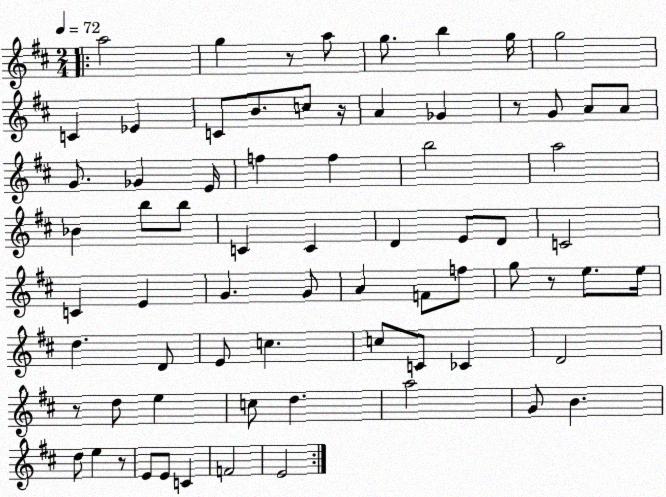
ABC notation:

X:1
T:
M:2/4
L:1/8
Q:1/4=72
K:D
|: a4 | g2 z a | g3/2 b2 g/2 | g4 |
=C2 _E2 | =C B3/2 =c z/2 | A2 _G2 | z G A A |
G3/2 _G2 E/2 | =f2 =f2 | b4 | a4 |
_B2 =b =b | =C2 =C2 | D2 E D | =C4 |
=C2 E2 | G3 G | A2 =F =f | g z e3/2 e/2 |
d3 D | E =c3 | =c =C _C2 | D4 |
z d e2 | =c d3 | a4 | G B3 |
d e2 z | E E =C2 | =F4 | E4 :|